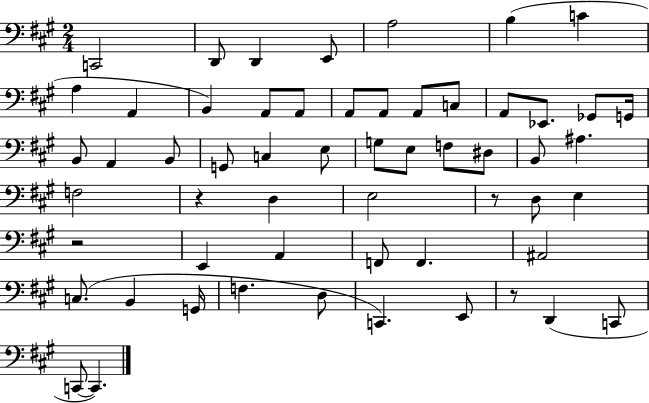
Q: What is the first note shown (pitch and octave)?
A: C2